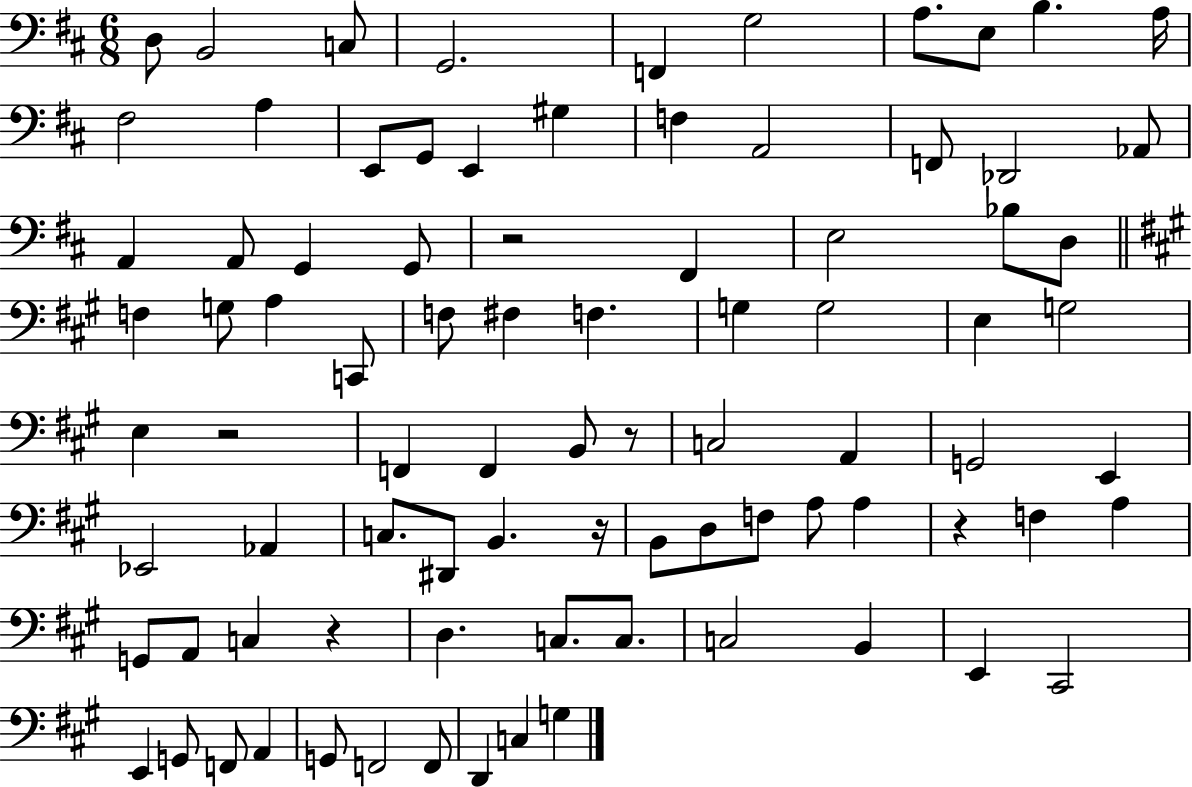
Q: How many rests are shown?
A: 6